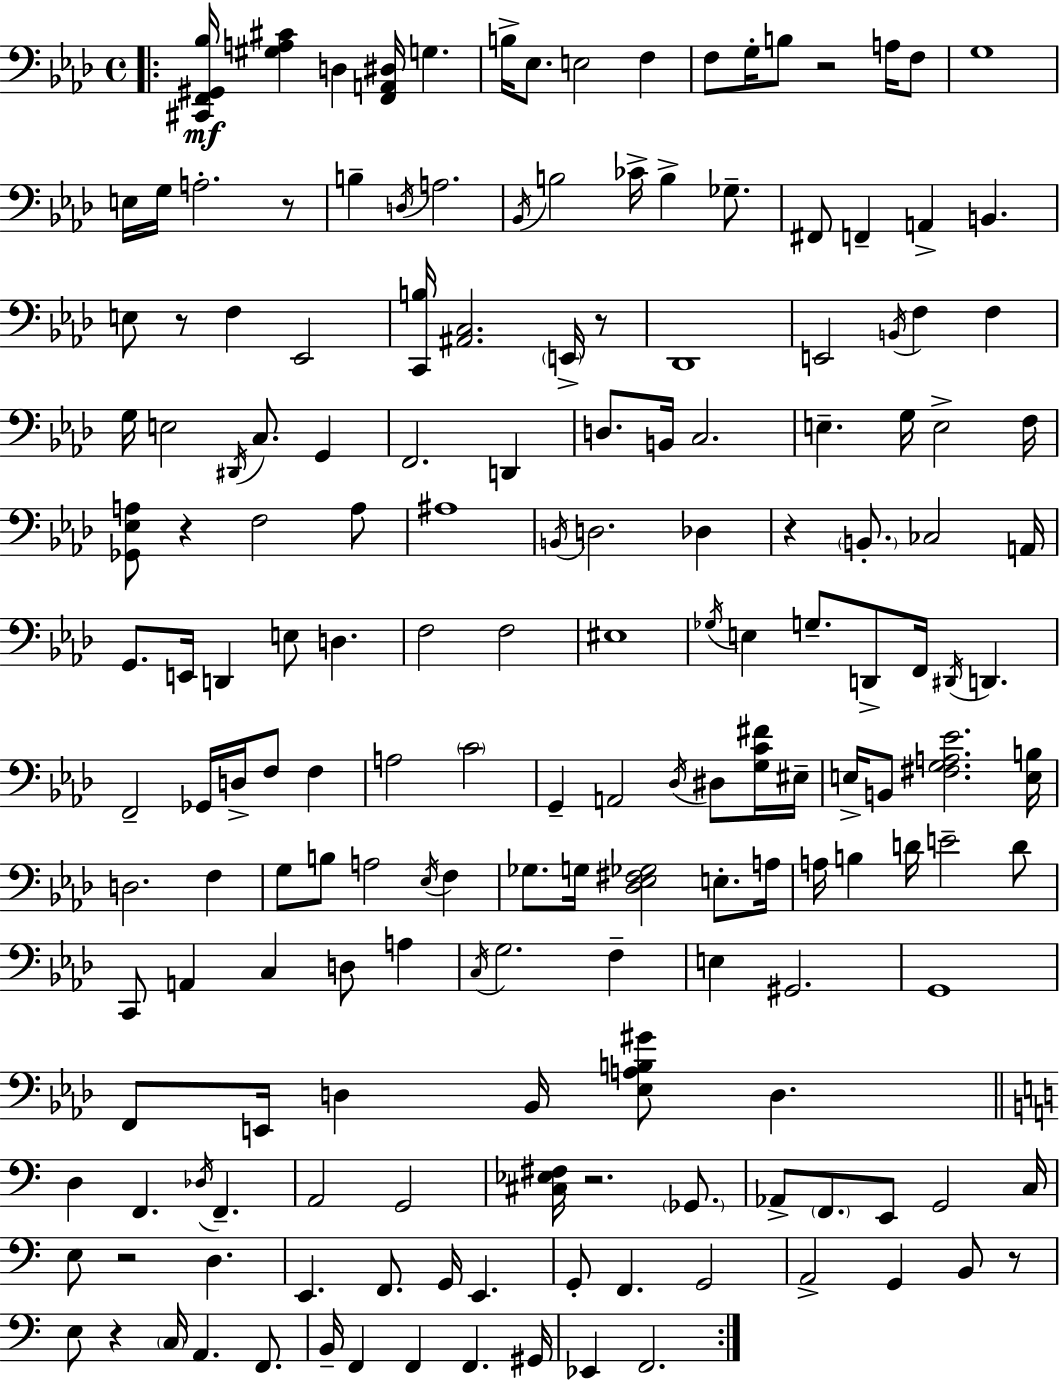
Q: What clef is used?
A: bass